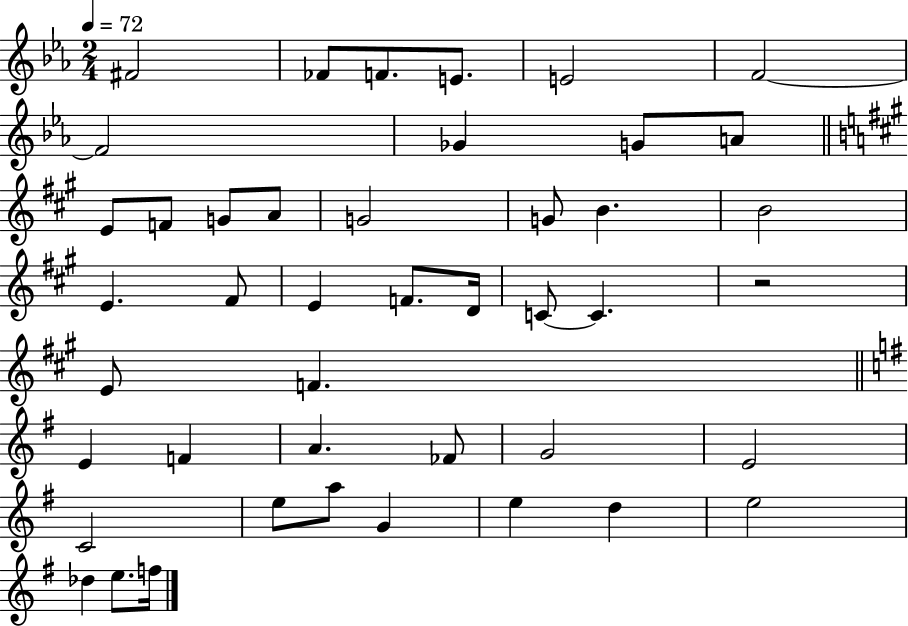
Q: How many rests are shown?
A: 1